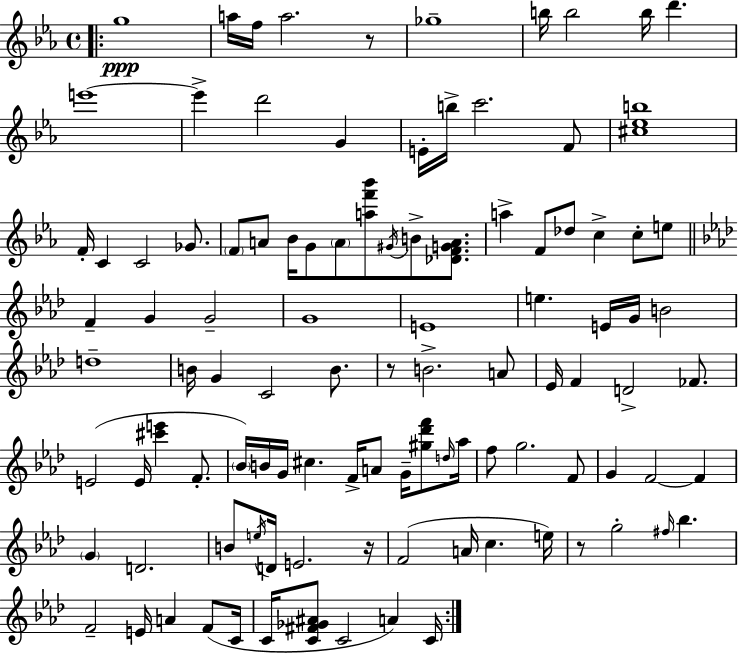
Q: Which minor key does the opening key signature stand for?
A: C minor